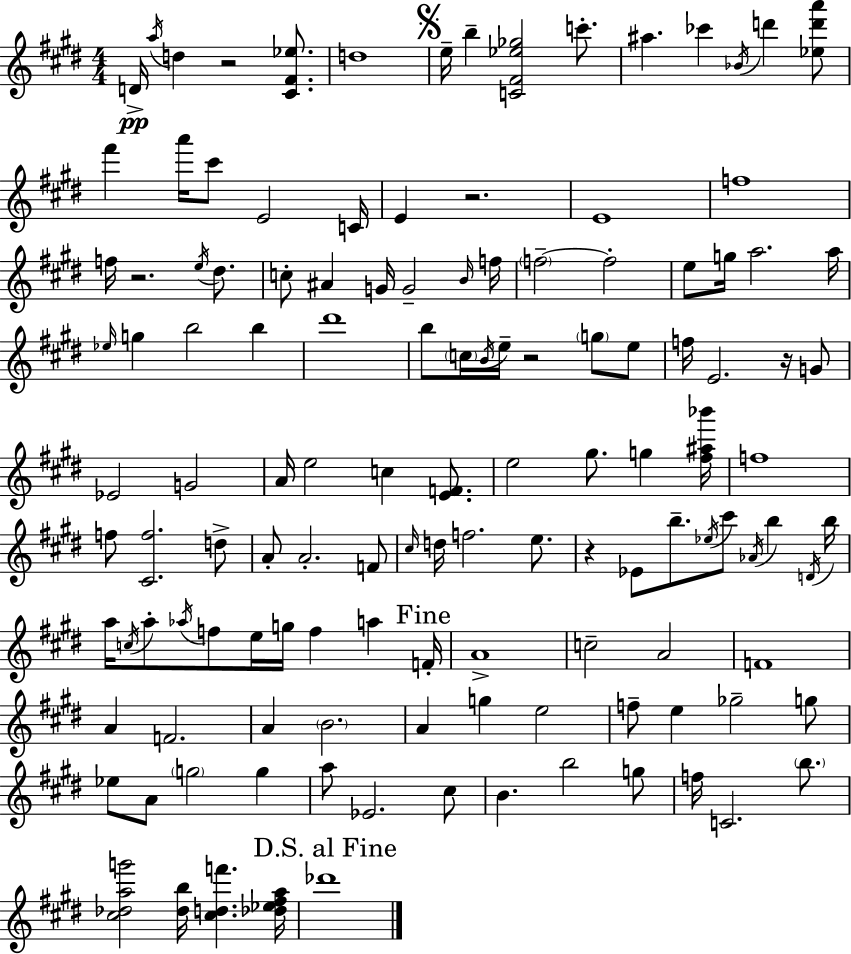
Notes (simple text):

D4/s {A5/s} D5/q R/h [C#4,F#4,Eb5]/e. D5/w E5/s B5/q [C4,F#4,Eb5,Gb5]/h C6/e. A#5/q. Cb6/q {Bb4/s} D6/q [Eb5,D6,A6]/e F#6/q A6/s C#6/e E4/h C4/s E4/q R/h. E4/w F5/w F5/s R/h. {E5/s} D#5/e. C5/e A#4/q G4/s G4/h {B4/s} F5/s F5/h F5/h E5/e G5/s A5/h. A5/s {Eb5/s} G5/q B5/h B5/q D#6/w B5/e C5/s {B4/s} E5/s R/h G5/e E5/e F5/s E4/h. R/s G4/e Eb4/h G4/h A4/s E5/h C5/q [E4,F4]/e. E5/h G#5/e. G5/q [F#5,A#5,Bb6]/s F5/w F5/e [C#4,F5]/h. D5/e A4/e A4/h. F4/e {C#5/s} D5/s F5/h. E5/e. R/q Eb4/e B5/e. {Eb5/s} C#6/e {Ab4/s} B5/q {D4/s} B5/s A5/s {C5/s} A5/e {Ab5/s} F5/e E5/s G5/s F5/q A5/q F4/s A4/w C5/h A4/h F4/w A4/q F4/h. A4/q B4/h. A4/q G5/q E5/h F5/e E5/q Gb5/h G5/e Eb5/e A4/e G5/h G5/q A5/e Eb4/h. C#5/e B4/q. B5/h G5/e F5/s C4/h. B5/e. [C#5,Db5,A5,G6]/h [Db5,B5]/s [C#5,D5,F6]/q. [Db5,Eb5,F#5,A5]/s Db6/w